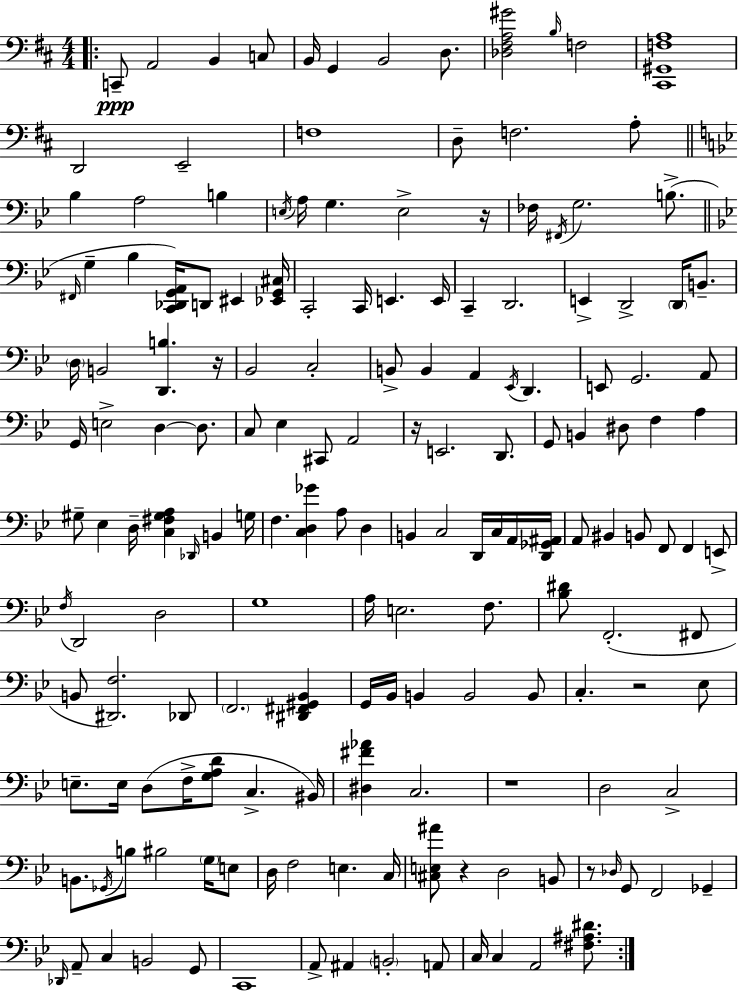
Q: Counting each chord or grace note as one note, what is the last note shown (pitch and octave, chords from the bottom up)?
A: [F#3,A#3,D#4]